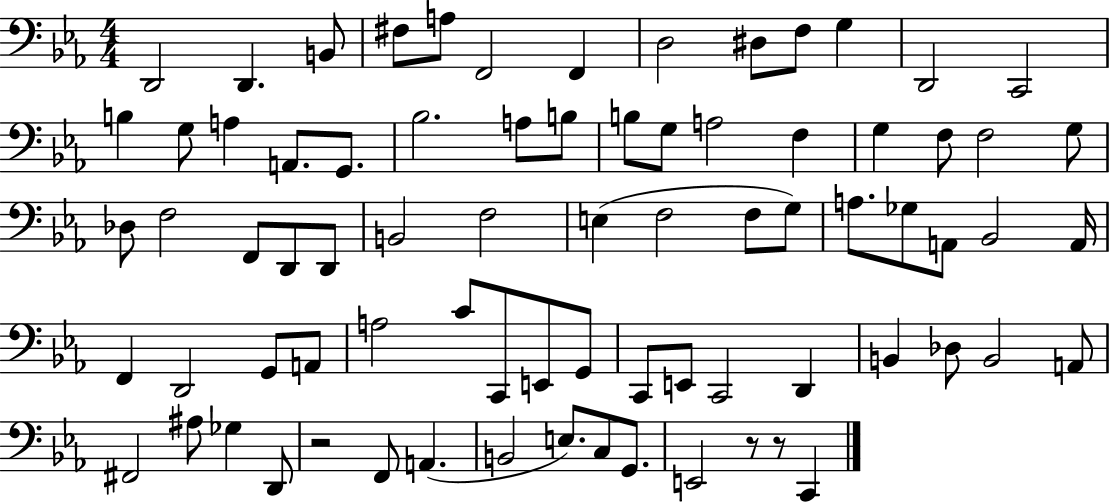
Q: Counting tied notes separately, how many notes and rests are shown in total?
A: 77